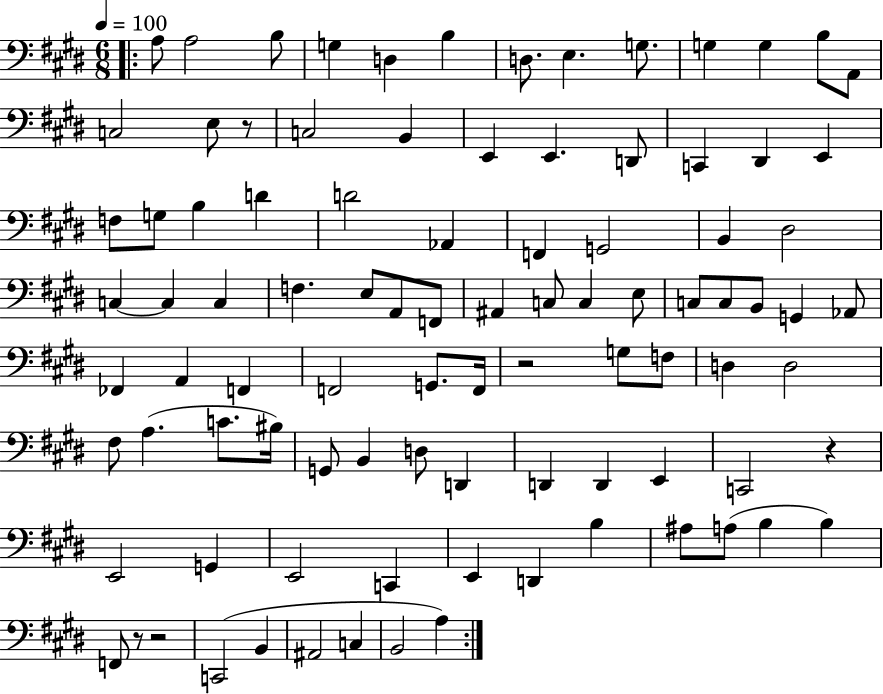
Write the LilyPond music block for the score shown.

{
  \clef bass
  \numericTimeSignature
  \time 6/8
  \key e \major
  \tempo 4 = 100
  \repeat volta 2 { \bar ".|:" a8 a2 b8 | g4 d4 b4 | d8. e4. g8. | g4 g4 b8 a,8 | \break c2 e8 r8 | c2 b,4 | e,4 e,4. d,8 | c,4 dis,4 e,4 | \break f8 g8 b4 d'4 | d'2 aes,4 | f,4 g,2 | b,4 dis2 | \break c4~ c4 c4 | f4. e8 a,8 f,8 | ais,4 c8 c4 e8 | c8 c8 b,8 g,4 aes,8 | \break fes,4 a,4 f,4 | f,2 g,8. f,16 | r2 g8 f8 | d4 d2 | \break fis8 a4.( c'8. bis16) | g,8 b,4 d8 d,4 | d,4 d,4 e,4 | c,2 r4 | \break e,2 g,4 | e,2 c,4 | e,4 d,4 b4 | ais8 a8( b4 b4) | \break f,8 r8 r2 | c,2( b,4 | ais,2 c4 | b,2 a4) | \break }
}